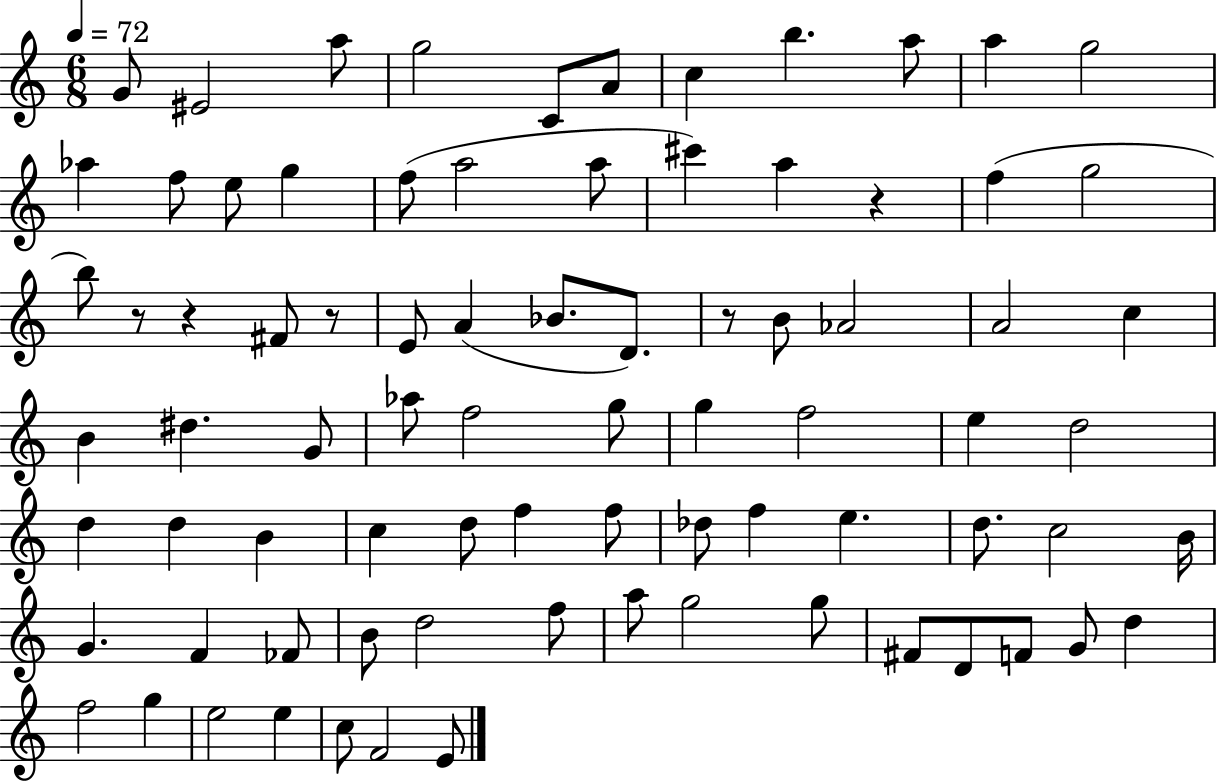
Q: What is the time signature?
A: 6/8